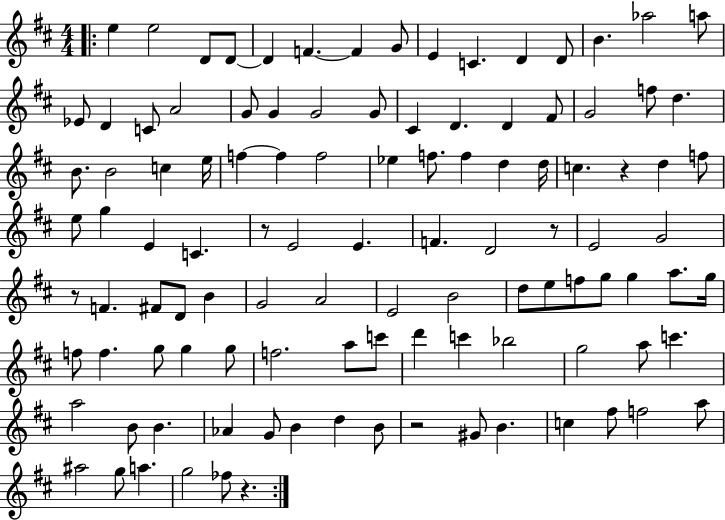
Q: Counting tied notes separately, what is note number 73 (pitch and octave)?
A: G5